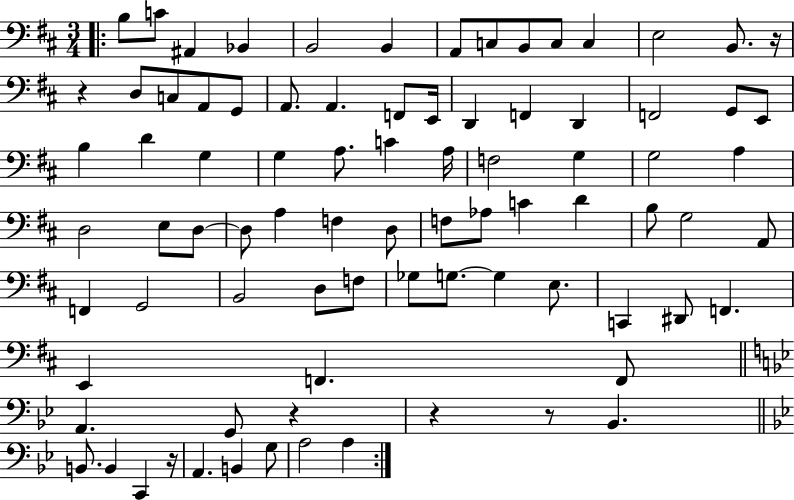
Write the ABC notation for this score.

X:1
T:
M:3/4
L:1/8
K:D clef=bass
|: B, =C ^A,,2 _B,,2 | B,,4 B,,2 | A,, =C, B,, =C, =C,2 | E,4 B,,3/2 z/2 |
z2 D, =C, A,, G,, | A,,3/2 A,,3 =F,, E,,/2 | D,,2 =F,,2 D,,2 | =F,,4 G,, E,, |
B,2 D2 G,2 | G,2 A,3/2 =C2 A,/2 | =F,4 G,2 | G,4 A,2 |
D,4 E, D,- | D, A,2 =F,2 D, | =F, _A, =C2 D2 | B, G,4 A,, |
=F,,2 G,,4 | B,,4 D, =F, | _G, =G,3/2- =G,2 E,3/2 | =C,,2 ^D,, =F,,3 |
E,,2 =F,,3 =F,, ||
K:Bb clef=bass
A,,3 G,, z2 | z2 z B,,3 ||
K:Gm clef=bass
=B,,3/2 =B,,2 C,,2 z/2 | A,,3 =B,,2 G, | A,4 A,2 :|